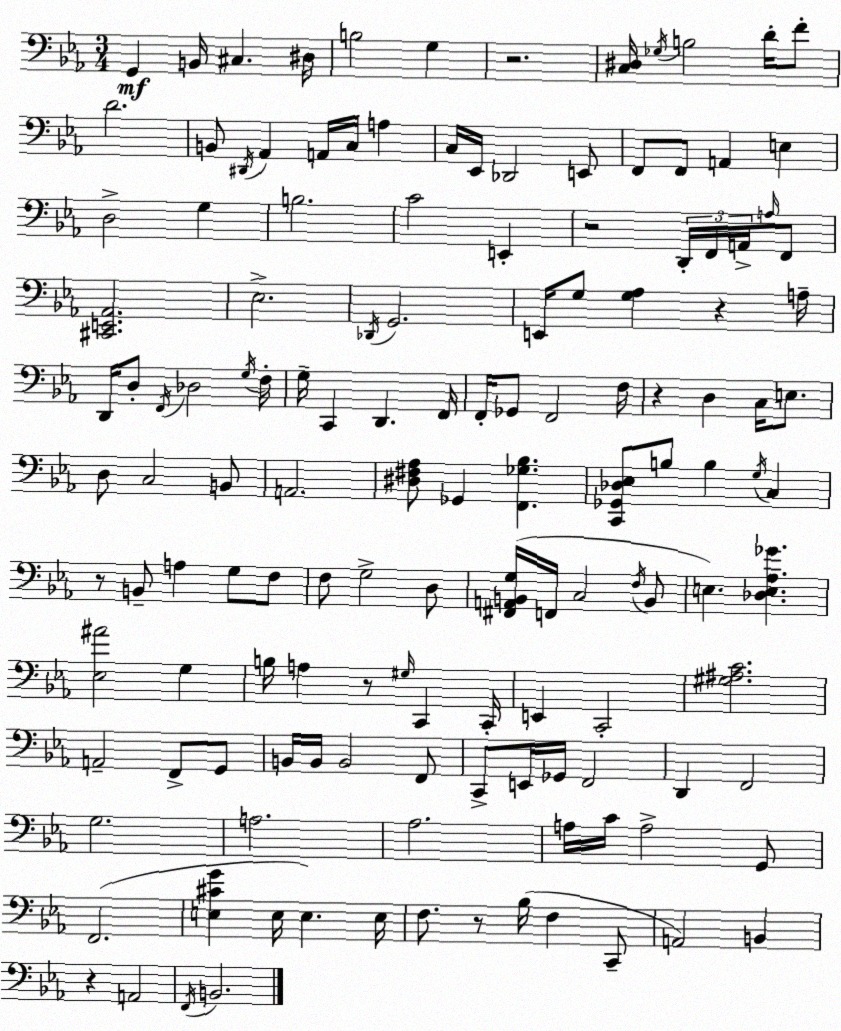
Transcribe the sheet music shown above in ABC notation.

X:1
T:
M:3/4
L:1/8
K:Cm clef=bass
!mf!G,,2 =B,,/2 ^C,3 ^D,/2 | =B,4 G,2 | z6 | [C,^D,]/2 {/_G,/2} =B,4 .=D/2 .F |
D6 | =B,, {/^D,,/2} A,,2 =A,,/2 C,/2 =A,2 | C,/2 E,,/2 _D,,4 =E,, | F,, F,, =A,,2 =E,2 |
!accent!D,4 G,2 | =B,6 | C4 .=E,,2 | z4 (3.D,,/2 F,,/2 !accent!=A,,/2 {=A,/2} F,, |
[^C,,=E,,A,,]6 | !accent!E,6 | {/_D,,/2} G,,6 | =E,,/2 G, [G,A,]2 z2 !tenuto!=A,/2 |
D,,/2 .D, {/F,,/2} _D,4 {/G,/2} .F,/2 | !tenuto!G,/2 C,,2 D,,3 F,,/2 | .F,,/2 _G,, F,,4 F,/2 | z2 D,2 C,/2 =E,3/2 |
D, C,4 =B,, | =A,,6 | [^D,^F,A,] _G,,2 [=F,,_G,B,]3 | [C,,_G,,_D,E,] =B, =B,2 {/=G,/2} C,2 |
z !tenuto!=B,, =A,2 G, F, | F, !accent!G,4 D, | ([^F,,=A,,=B,,G,]/2 =F,,/2 C,4 {/=F,/2} =B,, | =E,3) [_D,=E,A,_G]3 |
[E,^A]4 G,2 | =B,/2 =A,2 z {^G,/2} C,,2 .C,,/2 | =E,,2 .C,,4 | [^G,^A,C]6 |
!tenuto!=A,,4 !accent!F,, G,, | =B,,/2 =B,,/2 =B,,4 F,, | !accent!C,, =E,,/2 _G,,/2 F,,4 | D,,2 F,,4 |
G,6 | =A,6 | A,6 | =A,/2 C/2 !accent!=A,4 G,, |
(F,,6 | [=E,^CG]2 =E,/2 =E,3) =E,/2 | F,3/2 z (B,/2 F,2 !tenuto!C,, | =A,,4) =B,,2 |
z2 =A,,4 | {/F,,/2} =B,,6 |]